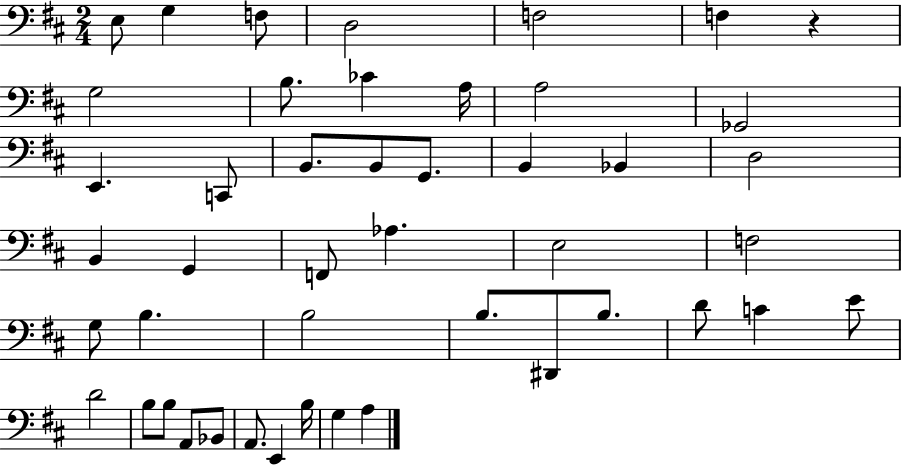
X:1
T:
M:2/4
L:1/8
K:D clef=bass
E, G,2 =F, | D,4 | =F,4 | =F,2 z2 |
G,4 | B,3/2 _C2 A,/2 | A,4 | _G,,4 |
E,,3 =C,, | B,,3/2 B,, G,,3/2 | B,,2 _B,,2 | D,4 |
B,,2 G,,2 | =F,, _A,3 | E,4 | =F,4 |
G, B,3 | B,4 | B,3/2 ^D,, B,3/2 | D =C2 E |
D4 | B, B, A,, _B,, | A,,3/2 E,,2 B,/2 | G,2 A,2 |]